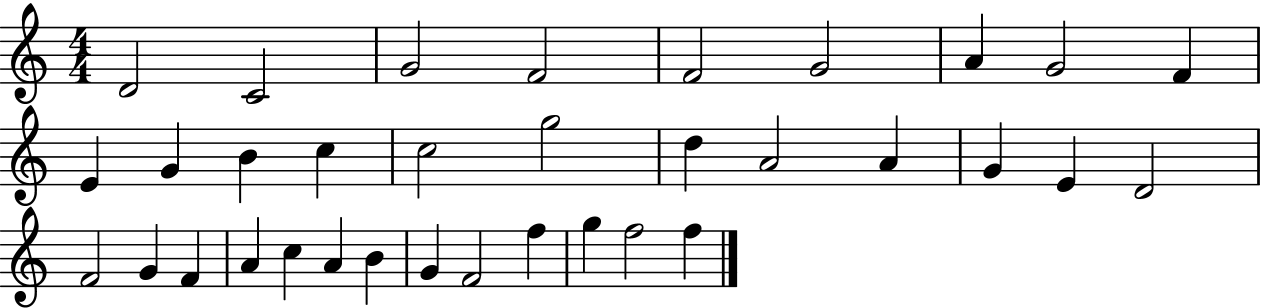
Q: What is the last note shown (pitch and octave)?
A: F5